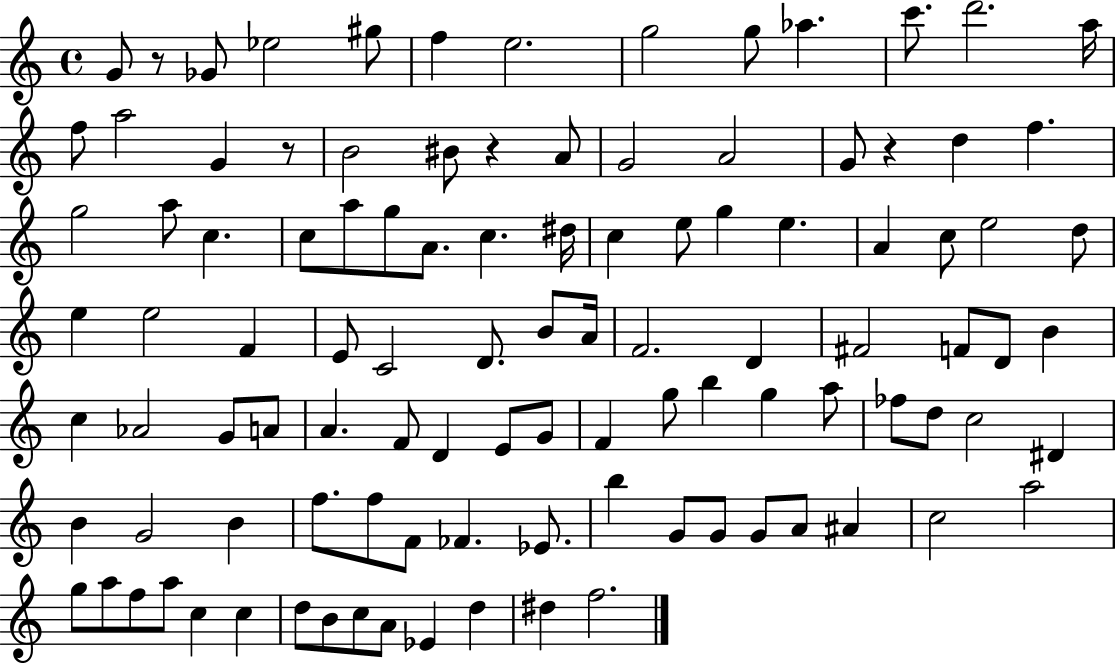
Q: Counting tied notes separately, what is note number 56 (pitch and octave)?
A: Ab4